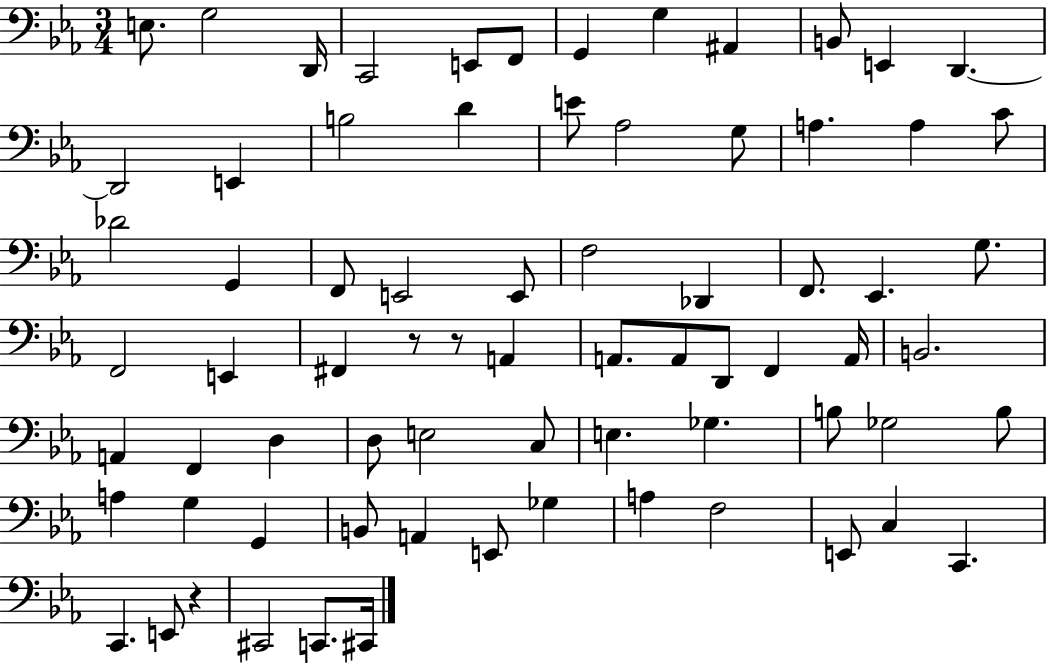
X:1
T:
M:3/4
L:1/8
K:Eb clef=bass
=E,3/2 G,4 D,,/2 | C,,4 =E,, F,, | G,,2 G,2 ^A,,2 | =B,, =E,,2 D,,3- |
D,,4 =E,,2 | =B,4 D2 | =E A,4 G, | =A,3 =A,2 C |
_D4 G,,2 | F,, =E,,4 =E,, | F,4 _D,,2 | F,,3/2 E,,3 G,3/2 |
F,,4 =E,,2 | ^F,,2 z z =A,,2 | =A,,3/2 =A,, D,, F,,2 =A,,/2 | =B,,6 |
=A,,2 F,,2 D,2 | D, =E,4 C, | =E,3 _G,3 | =B, _G,4 =B, |
=A,2 G,2 G,,2 | =B,, =A,,2 =E,, _G,2 | =A,2 F,4 | =E,, C,2 C,,3 |
C,,3 =E,, z2 | ^C,,4 =C,,3/2 ^C,,/2 |]